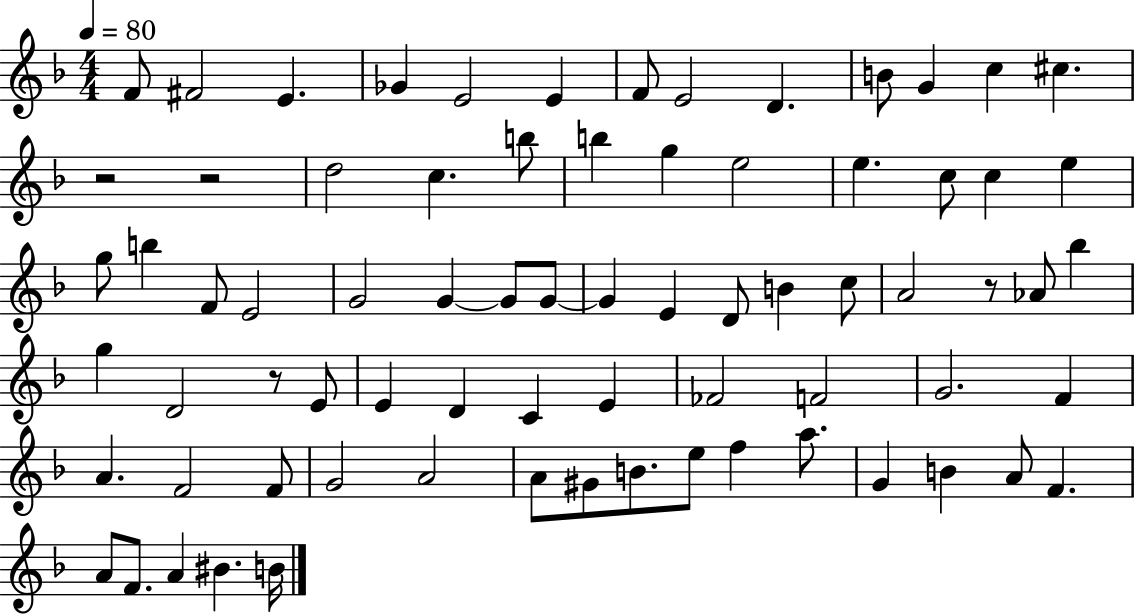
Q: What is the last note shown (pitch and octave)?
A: B4